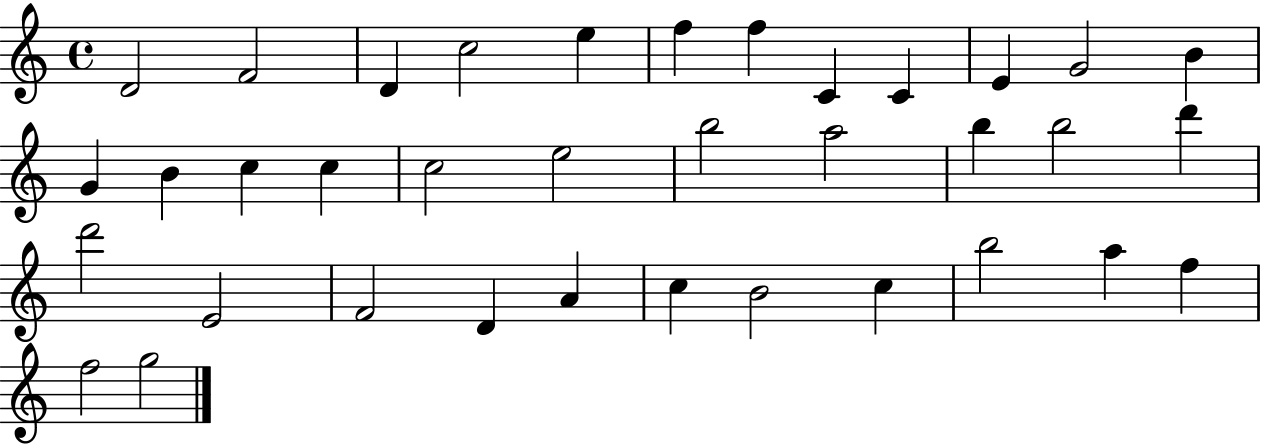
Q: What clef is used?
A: treble